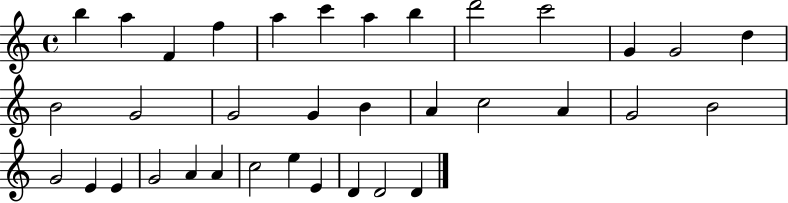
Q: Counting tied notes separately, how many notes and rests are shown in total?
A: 35